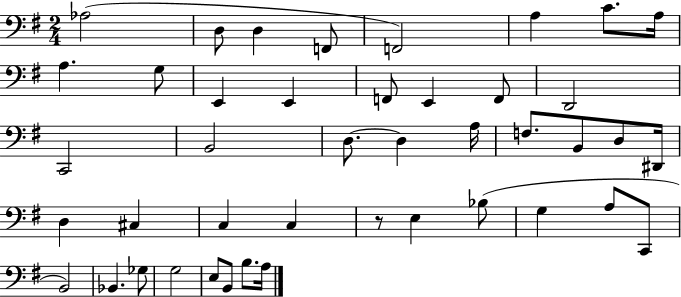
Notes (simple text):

Ab3/h D3/e D3/q F2/e F2/h A3/q C4/e. A3/s A3/q. G3/e E2/q E2/q F2/e E2/q F2/e D2/h C2/h B2/h D3/e. D3/q A3/s F3/e. B2/e D3/e D#2/s D3/q C#3/q C3/q C3/q R/e E3/q Bb3/e G3/q A3/e C2/e B2/h Bb2/q. Gb3/e G3/h E3/e B2/e B3/e. A3/s